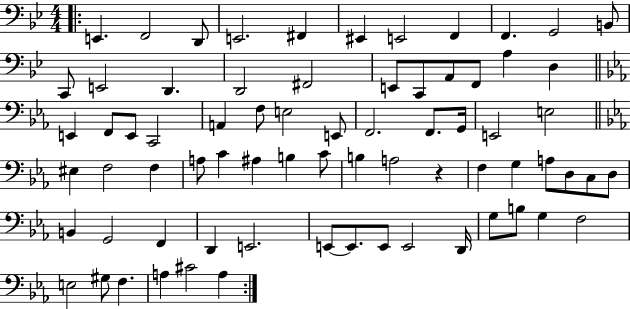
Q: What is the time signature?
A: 4/4